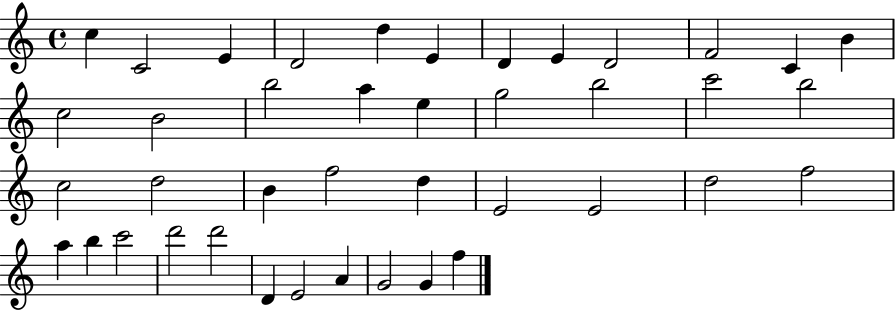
X:1
T:
M:C
L:1/8
K:C
c2 C4 E2 | D4 d2 E2 | D2 E2 D4 | F4 C2 B2 |
c4 B4 | b4 a2 e2 | g4 b4 | c'4 b4 |
c4 d4 | B2 f4 d2 | E4 E4 | d4 f4 |
a2 b2 c'4 | d'4 d'4 | D2 E4 A2 | G4 G2 f2 |]